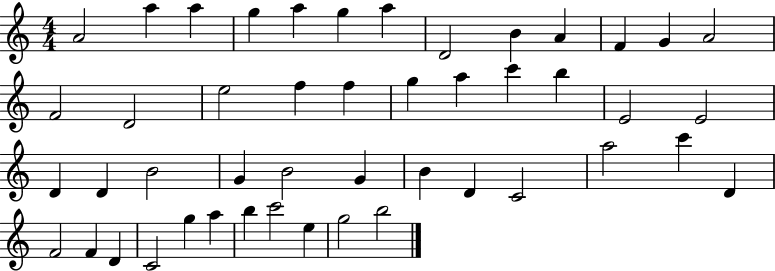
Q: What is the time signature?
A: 4/4